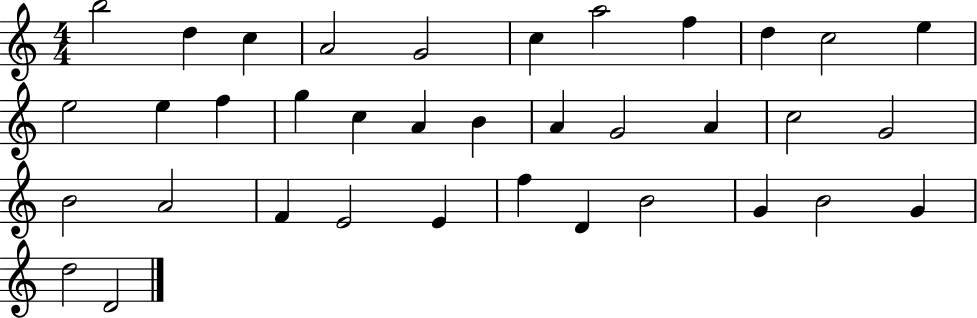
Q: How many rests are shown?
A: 0